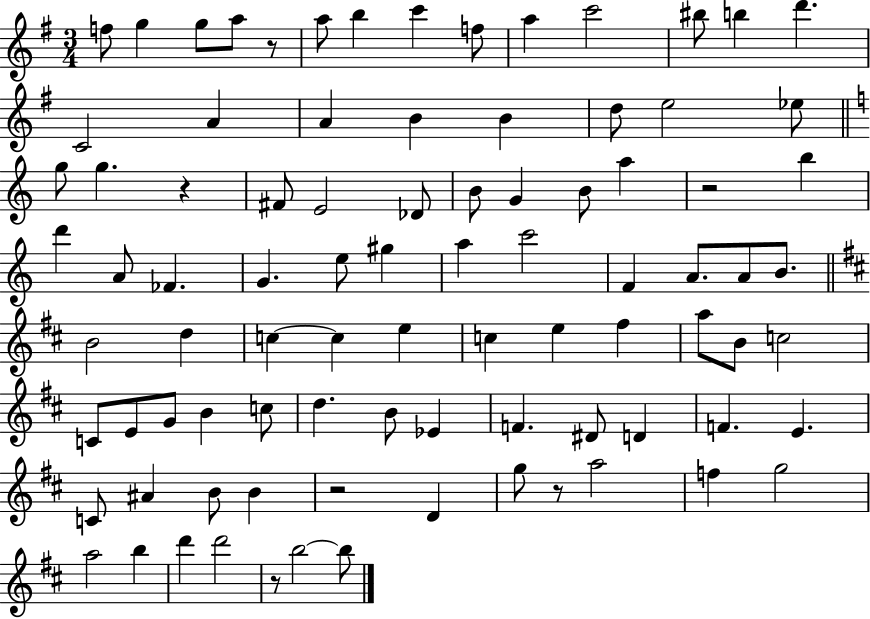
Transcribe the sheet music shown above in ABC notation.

X:1
T:
M:3/4
L:1/8
K:G
=f g2 g a z | a b2 c'2 =f | a2 c'4 | ^b =b2 d'3 |
C4 A2 | A2 B2 B2 | d e4 _e ||
K:C
g g3 z2 | ^F E4 _D | B G2 B a2 | z4 b2 |
d'2 A _F3 | G3 e ^g2 | a2 c'4 | F2 A3/2 A B3/2 ||
K:D
B4 d2 | =c2- =c2 e2 | =c2 e2 f2 | a B =c4 |
=C E G B2 =c | d3 B _E2 | =F3 ^D =D2 | =F3 E3 |
=C ^A2 B B2 | z4 D2 | g z a4 | =f2 g4 |
a4 b2 | d'2 d'4 | z b4- b |]